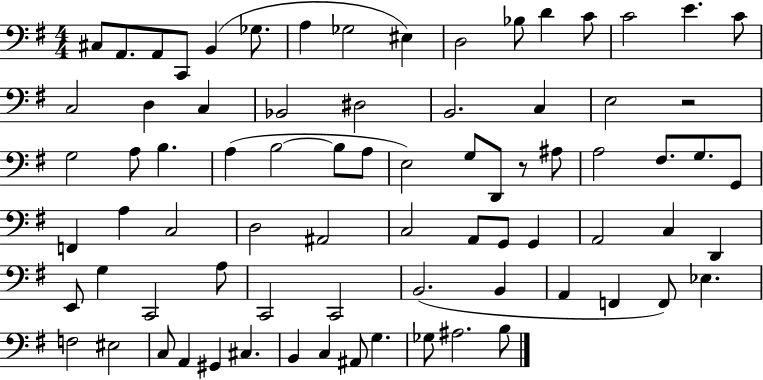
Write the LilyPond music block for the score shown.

{
  \clef bass
  \numericTimeSignature
  \time 4/4
  \key g \major
  cis8 a,8. a,8 c,8 b,4( ges8. | a4 ges2 eis4) | d2 bes8 d'4 c'8 | c'2 e'4. c'8 | \break c2 d4 c4 | bes,2 dis2 | b,2. c4 | e2 r2 | \break g2 a8 b4. | a4( b2~ b8 a8 | e2) g8 d,8 r8 ais8 | a2 fis8. g8. g,8 | \break f,4 a4 c2 | d2 ais,2 | c2 a,8 g,8 g,4 | a,2 c4 d,4 | \break e,8 g4 c,2 a8 | c,2 c,2 | b,2.( b,4 | a,4 f,4 f,8) ees4. | \break f2 eis2 | c8 a,4 gis,4 cis4. | b,4 c4 ais,8 g4. | ges8 ais2. b8 | \break \bar "|."
}